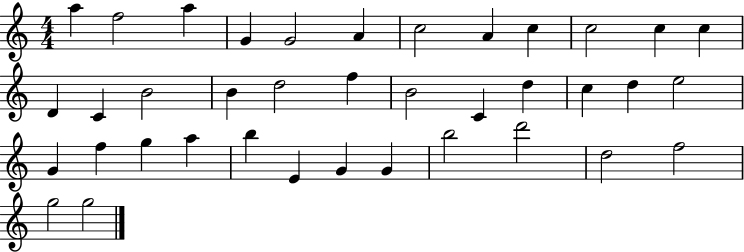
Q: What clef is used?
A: treble